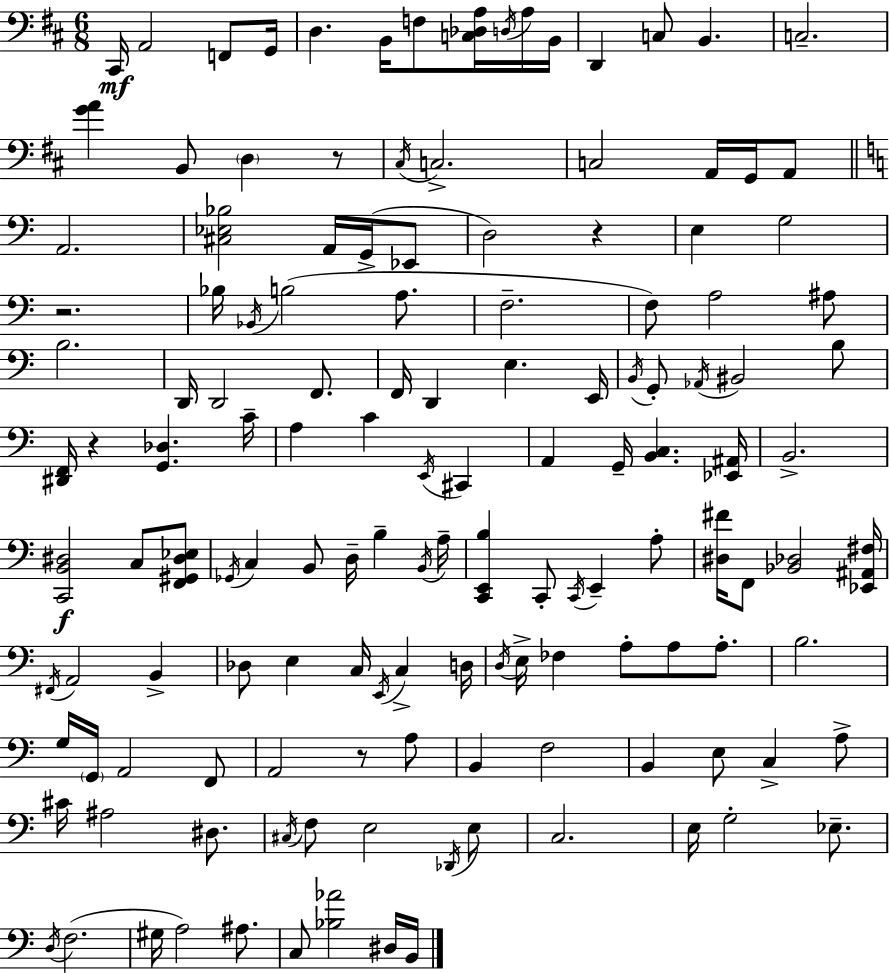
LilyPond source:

{
  \clef bass
  \numericTimeSignature
  \time 6/8
  \key d \major
  cis,16\mf a,2 f,8 g,16 | d4. b,16 f8 <c des a>16 \acciaccatura { d16 } a16 b,16 | d,4 c8 b,4. | c2.-- | \break <g' a'>4 b,8 \parenthesize d4 r8 | \acciaccatura { cis16 } c2.-> | c2 a,16 g,16 a,8 | \bar "||" \break \key c \major a,2. | <cis ees bes>2 a,16 g,16->( ees,8 | d2) r4 | e4 g2 | \break r2. | bes16 \acciaccatura { bes,16 } b2( a8. | f2.-- | f8) a2 ais8 | \break b2. | d,16 d,2 f,8. | f,16 d,4 e4. e,16 | \acciaccatura { b,16 } g,8-. \acciaccatura { aes,16 } bis,2 b8 | \break <dis, f,>16 r4 <g, des>4. c'16-- | a4 c'4 \acciaccatura { e,16 } cis,4 | a,4 g,16-- <b, c>4. <ees, ais,>16 | b,2.-> | \break <c, b, dis>2\f c8 <f, gis, dis ees>8 | \acciaccatura { ges,16 } c4 b,8 d16-- b4-- \acciaccatura { b,16 } a16-- | <c, e, b>4 c,8-. \acciaccatura { c,16 } e,4-- a8-. | <dis fis'>16 f,8 <bes, des>2 <ees, ais, fis>16 | \break \acciaccatura { fis,16 } a,2 b,4-> | des8 e4 c16 \acciaccatura { e,16 } c4-> d16 | \acciaccatura { d16 } e16-> fes4 a8-. a8 a8.-. | b2. | \break g16 \parenthesize g,16 a,2 f,8 | a,2 r8 a8 | b,4 f2 | b,4 e8 c4-> a8-> | \break cis'16 ais2 dis8. | \acciaccatura { cis16 } f8 e2 \acciaccatura { des,16 } e8 | c2. | e16 g2-. ees8.-- | \break \acciaccatura { d16 }( f2. | gis16 a2) ais8. | c8 <bes aes'>2 dis16 b,16 | \bar "|."
}